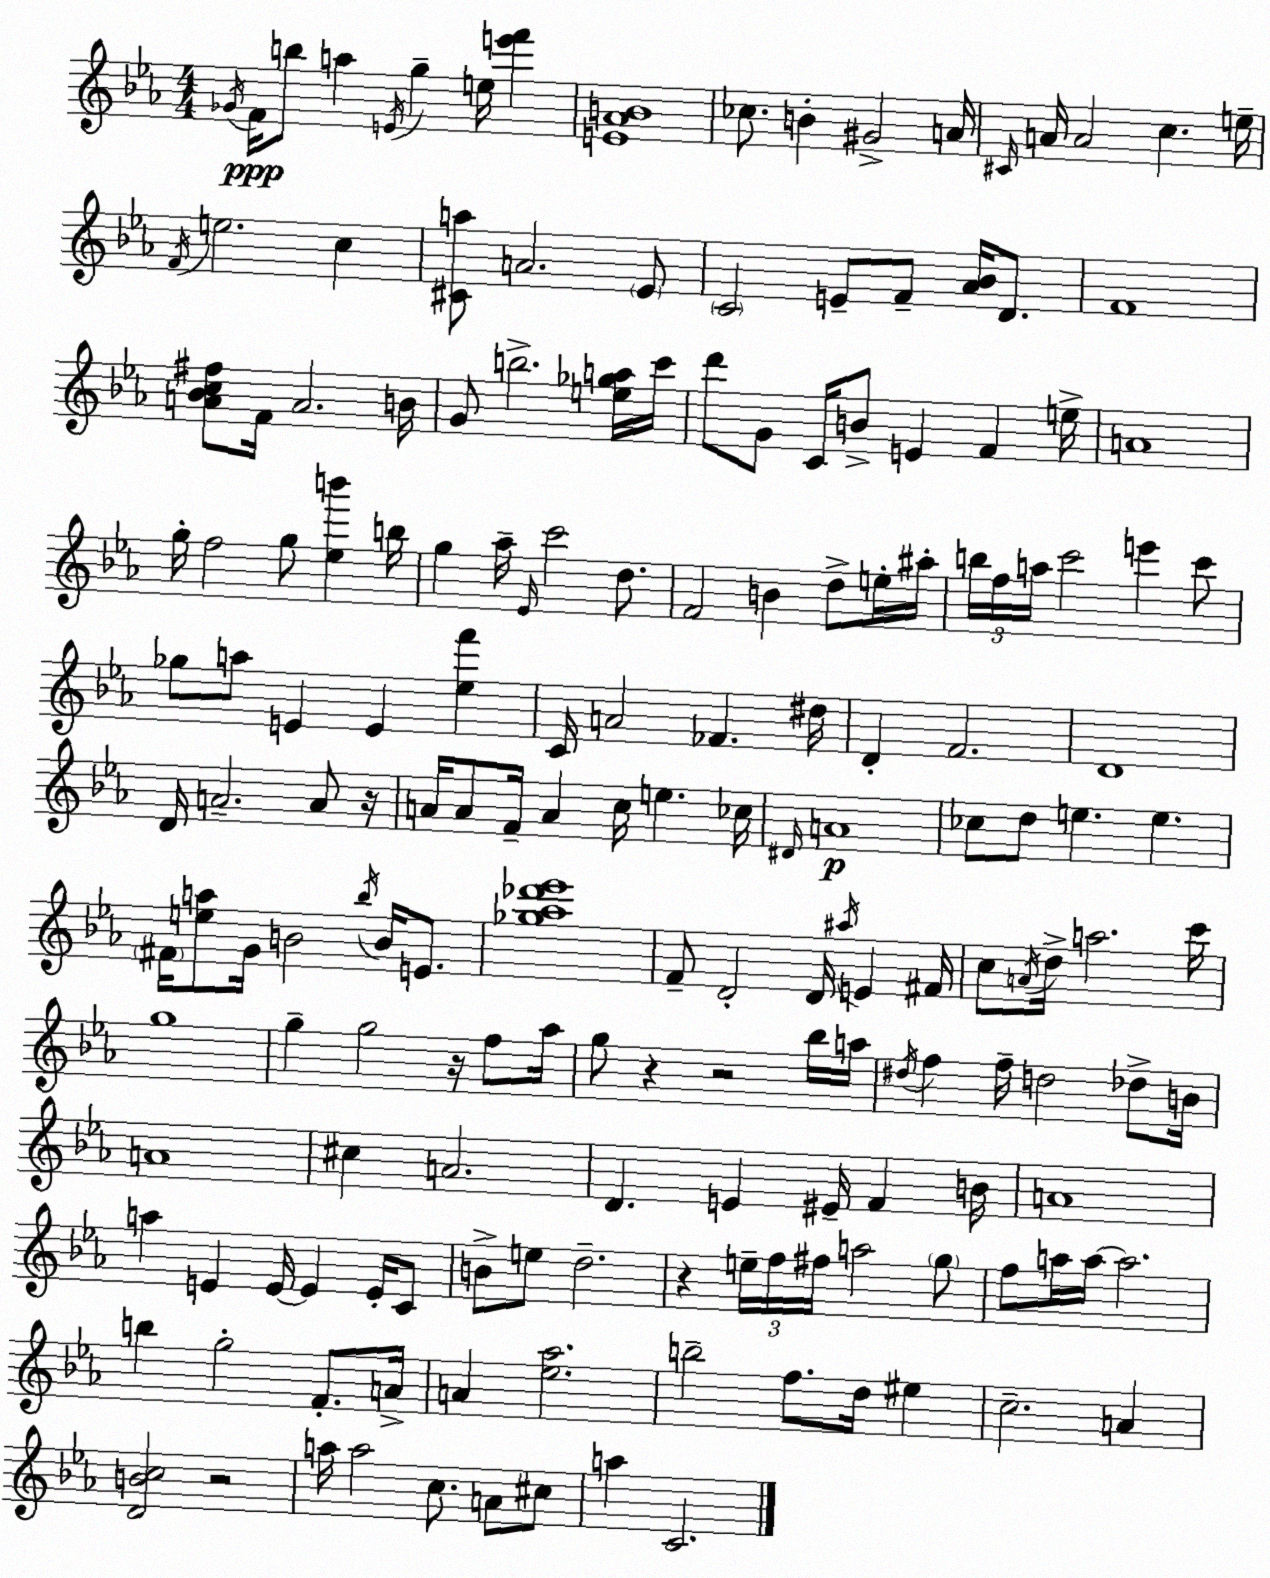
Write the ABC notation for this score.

X:1
T:
M:4/4
L:1/8
K:Cm
{/_G/2} !ppp!F/2 =b =a2 {/=E/2} !tenuto!=g2 =e/2 [=e'f']2 | [=EA=B]8 | _c3/2 .=B2 !accent!^G4 =A/2 | {^C/2} =A/2 =A4 =c3 !tenuto!=e/2 |
{/F/2} =e6 c2 | [^C=a] =A6 E | C4 !tenuto!=E !tenuto!F [AB]/2 D3/2 | F8 |
[=ABc^f] =F/2 =A6 =B/2 | G !accent!=b6 [=e_g=a]/2 c'/2 | d' G C/2 !accent!=B =E2 F2 !accent!=e/2 | =A8 |
.g/2 f4 g [e=b']2 =b/2 | g2 !tenuto!a/2 {E/2} c'4 d3/2 | F4 =B2 !accent!d .=e/2 .^a/2 | (3=b/2 f/2 =a/2 c'4 =e'2 c' |
_g =a =E2 =E2 [_ef']2 | C/2 =A4 _F3 ^d/2 | .D2 F6 | D8 |
D/2 !tenuto!=A6 =A z/2 | =A/2 =A !tenuto!F/2 =A2 c/2 =e3 _c/2 | {^D/2} !p!=A8 | _c d =e3 =e3 |
^F/2 [=e=a] G/2 =B4 {/_b/2} =B/2 =E3/2 | [_ga_d'e']8 | !tenuto!F .D4 D/2 {/^a/2} =E2 ^F/2 | c {/=A/2} !accent!d/2 =a6 c'/2 |
g8 | !tenuto!g2 g4 z/2 f a/2 | g z2 z4 b/2 =a/2 | {/^d/2} f2 !tenuto!f/2 =d4 !accent!_d =B/2 |
=A8 | ^c2 =A6 | D3 =E2 !tenuto!^E/2 F2 =B/2 | =A8 |
=a2 =E2 =E/2- =E2 .=E/2 C | !accent!=B =e !tenuto!d6 | z2 (3!tenuto!=e/2 f/2 ^f/2 =a4 g | f =a/2 =a/2- =a6 |
=b2 .g4 .F3/2 !accent!=A/2 | =A2 [e_a]6 | !tenuto!=b4 f3/2 d/2 ^e2 | !tenuto!c6 =A2 |
[D=Bc]4 z4 | =a/2 =a4 c3/2 =A ^c | =a2 C6 |]